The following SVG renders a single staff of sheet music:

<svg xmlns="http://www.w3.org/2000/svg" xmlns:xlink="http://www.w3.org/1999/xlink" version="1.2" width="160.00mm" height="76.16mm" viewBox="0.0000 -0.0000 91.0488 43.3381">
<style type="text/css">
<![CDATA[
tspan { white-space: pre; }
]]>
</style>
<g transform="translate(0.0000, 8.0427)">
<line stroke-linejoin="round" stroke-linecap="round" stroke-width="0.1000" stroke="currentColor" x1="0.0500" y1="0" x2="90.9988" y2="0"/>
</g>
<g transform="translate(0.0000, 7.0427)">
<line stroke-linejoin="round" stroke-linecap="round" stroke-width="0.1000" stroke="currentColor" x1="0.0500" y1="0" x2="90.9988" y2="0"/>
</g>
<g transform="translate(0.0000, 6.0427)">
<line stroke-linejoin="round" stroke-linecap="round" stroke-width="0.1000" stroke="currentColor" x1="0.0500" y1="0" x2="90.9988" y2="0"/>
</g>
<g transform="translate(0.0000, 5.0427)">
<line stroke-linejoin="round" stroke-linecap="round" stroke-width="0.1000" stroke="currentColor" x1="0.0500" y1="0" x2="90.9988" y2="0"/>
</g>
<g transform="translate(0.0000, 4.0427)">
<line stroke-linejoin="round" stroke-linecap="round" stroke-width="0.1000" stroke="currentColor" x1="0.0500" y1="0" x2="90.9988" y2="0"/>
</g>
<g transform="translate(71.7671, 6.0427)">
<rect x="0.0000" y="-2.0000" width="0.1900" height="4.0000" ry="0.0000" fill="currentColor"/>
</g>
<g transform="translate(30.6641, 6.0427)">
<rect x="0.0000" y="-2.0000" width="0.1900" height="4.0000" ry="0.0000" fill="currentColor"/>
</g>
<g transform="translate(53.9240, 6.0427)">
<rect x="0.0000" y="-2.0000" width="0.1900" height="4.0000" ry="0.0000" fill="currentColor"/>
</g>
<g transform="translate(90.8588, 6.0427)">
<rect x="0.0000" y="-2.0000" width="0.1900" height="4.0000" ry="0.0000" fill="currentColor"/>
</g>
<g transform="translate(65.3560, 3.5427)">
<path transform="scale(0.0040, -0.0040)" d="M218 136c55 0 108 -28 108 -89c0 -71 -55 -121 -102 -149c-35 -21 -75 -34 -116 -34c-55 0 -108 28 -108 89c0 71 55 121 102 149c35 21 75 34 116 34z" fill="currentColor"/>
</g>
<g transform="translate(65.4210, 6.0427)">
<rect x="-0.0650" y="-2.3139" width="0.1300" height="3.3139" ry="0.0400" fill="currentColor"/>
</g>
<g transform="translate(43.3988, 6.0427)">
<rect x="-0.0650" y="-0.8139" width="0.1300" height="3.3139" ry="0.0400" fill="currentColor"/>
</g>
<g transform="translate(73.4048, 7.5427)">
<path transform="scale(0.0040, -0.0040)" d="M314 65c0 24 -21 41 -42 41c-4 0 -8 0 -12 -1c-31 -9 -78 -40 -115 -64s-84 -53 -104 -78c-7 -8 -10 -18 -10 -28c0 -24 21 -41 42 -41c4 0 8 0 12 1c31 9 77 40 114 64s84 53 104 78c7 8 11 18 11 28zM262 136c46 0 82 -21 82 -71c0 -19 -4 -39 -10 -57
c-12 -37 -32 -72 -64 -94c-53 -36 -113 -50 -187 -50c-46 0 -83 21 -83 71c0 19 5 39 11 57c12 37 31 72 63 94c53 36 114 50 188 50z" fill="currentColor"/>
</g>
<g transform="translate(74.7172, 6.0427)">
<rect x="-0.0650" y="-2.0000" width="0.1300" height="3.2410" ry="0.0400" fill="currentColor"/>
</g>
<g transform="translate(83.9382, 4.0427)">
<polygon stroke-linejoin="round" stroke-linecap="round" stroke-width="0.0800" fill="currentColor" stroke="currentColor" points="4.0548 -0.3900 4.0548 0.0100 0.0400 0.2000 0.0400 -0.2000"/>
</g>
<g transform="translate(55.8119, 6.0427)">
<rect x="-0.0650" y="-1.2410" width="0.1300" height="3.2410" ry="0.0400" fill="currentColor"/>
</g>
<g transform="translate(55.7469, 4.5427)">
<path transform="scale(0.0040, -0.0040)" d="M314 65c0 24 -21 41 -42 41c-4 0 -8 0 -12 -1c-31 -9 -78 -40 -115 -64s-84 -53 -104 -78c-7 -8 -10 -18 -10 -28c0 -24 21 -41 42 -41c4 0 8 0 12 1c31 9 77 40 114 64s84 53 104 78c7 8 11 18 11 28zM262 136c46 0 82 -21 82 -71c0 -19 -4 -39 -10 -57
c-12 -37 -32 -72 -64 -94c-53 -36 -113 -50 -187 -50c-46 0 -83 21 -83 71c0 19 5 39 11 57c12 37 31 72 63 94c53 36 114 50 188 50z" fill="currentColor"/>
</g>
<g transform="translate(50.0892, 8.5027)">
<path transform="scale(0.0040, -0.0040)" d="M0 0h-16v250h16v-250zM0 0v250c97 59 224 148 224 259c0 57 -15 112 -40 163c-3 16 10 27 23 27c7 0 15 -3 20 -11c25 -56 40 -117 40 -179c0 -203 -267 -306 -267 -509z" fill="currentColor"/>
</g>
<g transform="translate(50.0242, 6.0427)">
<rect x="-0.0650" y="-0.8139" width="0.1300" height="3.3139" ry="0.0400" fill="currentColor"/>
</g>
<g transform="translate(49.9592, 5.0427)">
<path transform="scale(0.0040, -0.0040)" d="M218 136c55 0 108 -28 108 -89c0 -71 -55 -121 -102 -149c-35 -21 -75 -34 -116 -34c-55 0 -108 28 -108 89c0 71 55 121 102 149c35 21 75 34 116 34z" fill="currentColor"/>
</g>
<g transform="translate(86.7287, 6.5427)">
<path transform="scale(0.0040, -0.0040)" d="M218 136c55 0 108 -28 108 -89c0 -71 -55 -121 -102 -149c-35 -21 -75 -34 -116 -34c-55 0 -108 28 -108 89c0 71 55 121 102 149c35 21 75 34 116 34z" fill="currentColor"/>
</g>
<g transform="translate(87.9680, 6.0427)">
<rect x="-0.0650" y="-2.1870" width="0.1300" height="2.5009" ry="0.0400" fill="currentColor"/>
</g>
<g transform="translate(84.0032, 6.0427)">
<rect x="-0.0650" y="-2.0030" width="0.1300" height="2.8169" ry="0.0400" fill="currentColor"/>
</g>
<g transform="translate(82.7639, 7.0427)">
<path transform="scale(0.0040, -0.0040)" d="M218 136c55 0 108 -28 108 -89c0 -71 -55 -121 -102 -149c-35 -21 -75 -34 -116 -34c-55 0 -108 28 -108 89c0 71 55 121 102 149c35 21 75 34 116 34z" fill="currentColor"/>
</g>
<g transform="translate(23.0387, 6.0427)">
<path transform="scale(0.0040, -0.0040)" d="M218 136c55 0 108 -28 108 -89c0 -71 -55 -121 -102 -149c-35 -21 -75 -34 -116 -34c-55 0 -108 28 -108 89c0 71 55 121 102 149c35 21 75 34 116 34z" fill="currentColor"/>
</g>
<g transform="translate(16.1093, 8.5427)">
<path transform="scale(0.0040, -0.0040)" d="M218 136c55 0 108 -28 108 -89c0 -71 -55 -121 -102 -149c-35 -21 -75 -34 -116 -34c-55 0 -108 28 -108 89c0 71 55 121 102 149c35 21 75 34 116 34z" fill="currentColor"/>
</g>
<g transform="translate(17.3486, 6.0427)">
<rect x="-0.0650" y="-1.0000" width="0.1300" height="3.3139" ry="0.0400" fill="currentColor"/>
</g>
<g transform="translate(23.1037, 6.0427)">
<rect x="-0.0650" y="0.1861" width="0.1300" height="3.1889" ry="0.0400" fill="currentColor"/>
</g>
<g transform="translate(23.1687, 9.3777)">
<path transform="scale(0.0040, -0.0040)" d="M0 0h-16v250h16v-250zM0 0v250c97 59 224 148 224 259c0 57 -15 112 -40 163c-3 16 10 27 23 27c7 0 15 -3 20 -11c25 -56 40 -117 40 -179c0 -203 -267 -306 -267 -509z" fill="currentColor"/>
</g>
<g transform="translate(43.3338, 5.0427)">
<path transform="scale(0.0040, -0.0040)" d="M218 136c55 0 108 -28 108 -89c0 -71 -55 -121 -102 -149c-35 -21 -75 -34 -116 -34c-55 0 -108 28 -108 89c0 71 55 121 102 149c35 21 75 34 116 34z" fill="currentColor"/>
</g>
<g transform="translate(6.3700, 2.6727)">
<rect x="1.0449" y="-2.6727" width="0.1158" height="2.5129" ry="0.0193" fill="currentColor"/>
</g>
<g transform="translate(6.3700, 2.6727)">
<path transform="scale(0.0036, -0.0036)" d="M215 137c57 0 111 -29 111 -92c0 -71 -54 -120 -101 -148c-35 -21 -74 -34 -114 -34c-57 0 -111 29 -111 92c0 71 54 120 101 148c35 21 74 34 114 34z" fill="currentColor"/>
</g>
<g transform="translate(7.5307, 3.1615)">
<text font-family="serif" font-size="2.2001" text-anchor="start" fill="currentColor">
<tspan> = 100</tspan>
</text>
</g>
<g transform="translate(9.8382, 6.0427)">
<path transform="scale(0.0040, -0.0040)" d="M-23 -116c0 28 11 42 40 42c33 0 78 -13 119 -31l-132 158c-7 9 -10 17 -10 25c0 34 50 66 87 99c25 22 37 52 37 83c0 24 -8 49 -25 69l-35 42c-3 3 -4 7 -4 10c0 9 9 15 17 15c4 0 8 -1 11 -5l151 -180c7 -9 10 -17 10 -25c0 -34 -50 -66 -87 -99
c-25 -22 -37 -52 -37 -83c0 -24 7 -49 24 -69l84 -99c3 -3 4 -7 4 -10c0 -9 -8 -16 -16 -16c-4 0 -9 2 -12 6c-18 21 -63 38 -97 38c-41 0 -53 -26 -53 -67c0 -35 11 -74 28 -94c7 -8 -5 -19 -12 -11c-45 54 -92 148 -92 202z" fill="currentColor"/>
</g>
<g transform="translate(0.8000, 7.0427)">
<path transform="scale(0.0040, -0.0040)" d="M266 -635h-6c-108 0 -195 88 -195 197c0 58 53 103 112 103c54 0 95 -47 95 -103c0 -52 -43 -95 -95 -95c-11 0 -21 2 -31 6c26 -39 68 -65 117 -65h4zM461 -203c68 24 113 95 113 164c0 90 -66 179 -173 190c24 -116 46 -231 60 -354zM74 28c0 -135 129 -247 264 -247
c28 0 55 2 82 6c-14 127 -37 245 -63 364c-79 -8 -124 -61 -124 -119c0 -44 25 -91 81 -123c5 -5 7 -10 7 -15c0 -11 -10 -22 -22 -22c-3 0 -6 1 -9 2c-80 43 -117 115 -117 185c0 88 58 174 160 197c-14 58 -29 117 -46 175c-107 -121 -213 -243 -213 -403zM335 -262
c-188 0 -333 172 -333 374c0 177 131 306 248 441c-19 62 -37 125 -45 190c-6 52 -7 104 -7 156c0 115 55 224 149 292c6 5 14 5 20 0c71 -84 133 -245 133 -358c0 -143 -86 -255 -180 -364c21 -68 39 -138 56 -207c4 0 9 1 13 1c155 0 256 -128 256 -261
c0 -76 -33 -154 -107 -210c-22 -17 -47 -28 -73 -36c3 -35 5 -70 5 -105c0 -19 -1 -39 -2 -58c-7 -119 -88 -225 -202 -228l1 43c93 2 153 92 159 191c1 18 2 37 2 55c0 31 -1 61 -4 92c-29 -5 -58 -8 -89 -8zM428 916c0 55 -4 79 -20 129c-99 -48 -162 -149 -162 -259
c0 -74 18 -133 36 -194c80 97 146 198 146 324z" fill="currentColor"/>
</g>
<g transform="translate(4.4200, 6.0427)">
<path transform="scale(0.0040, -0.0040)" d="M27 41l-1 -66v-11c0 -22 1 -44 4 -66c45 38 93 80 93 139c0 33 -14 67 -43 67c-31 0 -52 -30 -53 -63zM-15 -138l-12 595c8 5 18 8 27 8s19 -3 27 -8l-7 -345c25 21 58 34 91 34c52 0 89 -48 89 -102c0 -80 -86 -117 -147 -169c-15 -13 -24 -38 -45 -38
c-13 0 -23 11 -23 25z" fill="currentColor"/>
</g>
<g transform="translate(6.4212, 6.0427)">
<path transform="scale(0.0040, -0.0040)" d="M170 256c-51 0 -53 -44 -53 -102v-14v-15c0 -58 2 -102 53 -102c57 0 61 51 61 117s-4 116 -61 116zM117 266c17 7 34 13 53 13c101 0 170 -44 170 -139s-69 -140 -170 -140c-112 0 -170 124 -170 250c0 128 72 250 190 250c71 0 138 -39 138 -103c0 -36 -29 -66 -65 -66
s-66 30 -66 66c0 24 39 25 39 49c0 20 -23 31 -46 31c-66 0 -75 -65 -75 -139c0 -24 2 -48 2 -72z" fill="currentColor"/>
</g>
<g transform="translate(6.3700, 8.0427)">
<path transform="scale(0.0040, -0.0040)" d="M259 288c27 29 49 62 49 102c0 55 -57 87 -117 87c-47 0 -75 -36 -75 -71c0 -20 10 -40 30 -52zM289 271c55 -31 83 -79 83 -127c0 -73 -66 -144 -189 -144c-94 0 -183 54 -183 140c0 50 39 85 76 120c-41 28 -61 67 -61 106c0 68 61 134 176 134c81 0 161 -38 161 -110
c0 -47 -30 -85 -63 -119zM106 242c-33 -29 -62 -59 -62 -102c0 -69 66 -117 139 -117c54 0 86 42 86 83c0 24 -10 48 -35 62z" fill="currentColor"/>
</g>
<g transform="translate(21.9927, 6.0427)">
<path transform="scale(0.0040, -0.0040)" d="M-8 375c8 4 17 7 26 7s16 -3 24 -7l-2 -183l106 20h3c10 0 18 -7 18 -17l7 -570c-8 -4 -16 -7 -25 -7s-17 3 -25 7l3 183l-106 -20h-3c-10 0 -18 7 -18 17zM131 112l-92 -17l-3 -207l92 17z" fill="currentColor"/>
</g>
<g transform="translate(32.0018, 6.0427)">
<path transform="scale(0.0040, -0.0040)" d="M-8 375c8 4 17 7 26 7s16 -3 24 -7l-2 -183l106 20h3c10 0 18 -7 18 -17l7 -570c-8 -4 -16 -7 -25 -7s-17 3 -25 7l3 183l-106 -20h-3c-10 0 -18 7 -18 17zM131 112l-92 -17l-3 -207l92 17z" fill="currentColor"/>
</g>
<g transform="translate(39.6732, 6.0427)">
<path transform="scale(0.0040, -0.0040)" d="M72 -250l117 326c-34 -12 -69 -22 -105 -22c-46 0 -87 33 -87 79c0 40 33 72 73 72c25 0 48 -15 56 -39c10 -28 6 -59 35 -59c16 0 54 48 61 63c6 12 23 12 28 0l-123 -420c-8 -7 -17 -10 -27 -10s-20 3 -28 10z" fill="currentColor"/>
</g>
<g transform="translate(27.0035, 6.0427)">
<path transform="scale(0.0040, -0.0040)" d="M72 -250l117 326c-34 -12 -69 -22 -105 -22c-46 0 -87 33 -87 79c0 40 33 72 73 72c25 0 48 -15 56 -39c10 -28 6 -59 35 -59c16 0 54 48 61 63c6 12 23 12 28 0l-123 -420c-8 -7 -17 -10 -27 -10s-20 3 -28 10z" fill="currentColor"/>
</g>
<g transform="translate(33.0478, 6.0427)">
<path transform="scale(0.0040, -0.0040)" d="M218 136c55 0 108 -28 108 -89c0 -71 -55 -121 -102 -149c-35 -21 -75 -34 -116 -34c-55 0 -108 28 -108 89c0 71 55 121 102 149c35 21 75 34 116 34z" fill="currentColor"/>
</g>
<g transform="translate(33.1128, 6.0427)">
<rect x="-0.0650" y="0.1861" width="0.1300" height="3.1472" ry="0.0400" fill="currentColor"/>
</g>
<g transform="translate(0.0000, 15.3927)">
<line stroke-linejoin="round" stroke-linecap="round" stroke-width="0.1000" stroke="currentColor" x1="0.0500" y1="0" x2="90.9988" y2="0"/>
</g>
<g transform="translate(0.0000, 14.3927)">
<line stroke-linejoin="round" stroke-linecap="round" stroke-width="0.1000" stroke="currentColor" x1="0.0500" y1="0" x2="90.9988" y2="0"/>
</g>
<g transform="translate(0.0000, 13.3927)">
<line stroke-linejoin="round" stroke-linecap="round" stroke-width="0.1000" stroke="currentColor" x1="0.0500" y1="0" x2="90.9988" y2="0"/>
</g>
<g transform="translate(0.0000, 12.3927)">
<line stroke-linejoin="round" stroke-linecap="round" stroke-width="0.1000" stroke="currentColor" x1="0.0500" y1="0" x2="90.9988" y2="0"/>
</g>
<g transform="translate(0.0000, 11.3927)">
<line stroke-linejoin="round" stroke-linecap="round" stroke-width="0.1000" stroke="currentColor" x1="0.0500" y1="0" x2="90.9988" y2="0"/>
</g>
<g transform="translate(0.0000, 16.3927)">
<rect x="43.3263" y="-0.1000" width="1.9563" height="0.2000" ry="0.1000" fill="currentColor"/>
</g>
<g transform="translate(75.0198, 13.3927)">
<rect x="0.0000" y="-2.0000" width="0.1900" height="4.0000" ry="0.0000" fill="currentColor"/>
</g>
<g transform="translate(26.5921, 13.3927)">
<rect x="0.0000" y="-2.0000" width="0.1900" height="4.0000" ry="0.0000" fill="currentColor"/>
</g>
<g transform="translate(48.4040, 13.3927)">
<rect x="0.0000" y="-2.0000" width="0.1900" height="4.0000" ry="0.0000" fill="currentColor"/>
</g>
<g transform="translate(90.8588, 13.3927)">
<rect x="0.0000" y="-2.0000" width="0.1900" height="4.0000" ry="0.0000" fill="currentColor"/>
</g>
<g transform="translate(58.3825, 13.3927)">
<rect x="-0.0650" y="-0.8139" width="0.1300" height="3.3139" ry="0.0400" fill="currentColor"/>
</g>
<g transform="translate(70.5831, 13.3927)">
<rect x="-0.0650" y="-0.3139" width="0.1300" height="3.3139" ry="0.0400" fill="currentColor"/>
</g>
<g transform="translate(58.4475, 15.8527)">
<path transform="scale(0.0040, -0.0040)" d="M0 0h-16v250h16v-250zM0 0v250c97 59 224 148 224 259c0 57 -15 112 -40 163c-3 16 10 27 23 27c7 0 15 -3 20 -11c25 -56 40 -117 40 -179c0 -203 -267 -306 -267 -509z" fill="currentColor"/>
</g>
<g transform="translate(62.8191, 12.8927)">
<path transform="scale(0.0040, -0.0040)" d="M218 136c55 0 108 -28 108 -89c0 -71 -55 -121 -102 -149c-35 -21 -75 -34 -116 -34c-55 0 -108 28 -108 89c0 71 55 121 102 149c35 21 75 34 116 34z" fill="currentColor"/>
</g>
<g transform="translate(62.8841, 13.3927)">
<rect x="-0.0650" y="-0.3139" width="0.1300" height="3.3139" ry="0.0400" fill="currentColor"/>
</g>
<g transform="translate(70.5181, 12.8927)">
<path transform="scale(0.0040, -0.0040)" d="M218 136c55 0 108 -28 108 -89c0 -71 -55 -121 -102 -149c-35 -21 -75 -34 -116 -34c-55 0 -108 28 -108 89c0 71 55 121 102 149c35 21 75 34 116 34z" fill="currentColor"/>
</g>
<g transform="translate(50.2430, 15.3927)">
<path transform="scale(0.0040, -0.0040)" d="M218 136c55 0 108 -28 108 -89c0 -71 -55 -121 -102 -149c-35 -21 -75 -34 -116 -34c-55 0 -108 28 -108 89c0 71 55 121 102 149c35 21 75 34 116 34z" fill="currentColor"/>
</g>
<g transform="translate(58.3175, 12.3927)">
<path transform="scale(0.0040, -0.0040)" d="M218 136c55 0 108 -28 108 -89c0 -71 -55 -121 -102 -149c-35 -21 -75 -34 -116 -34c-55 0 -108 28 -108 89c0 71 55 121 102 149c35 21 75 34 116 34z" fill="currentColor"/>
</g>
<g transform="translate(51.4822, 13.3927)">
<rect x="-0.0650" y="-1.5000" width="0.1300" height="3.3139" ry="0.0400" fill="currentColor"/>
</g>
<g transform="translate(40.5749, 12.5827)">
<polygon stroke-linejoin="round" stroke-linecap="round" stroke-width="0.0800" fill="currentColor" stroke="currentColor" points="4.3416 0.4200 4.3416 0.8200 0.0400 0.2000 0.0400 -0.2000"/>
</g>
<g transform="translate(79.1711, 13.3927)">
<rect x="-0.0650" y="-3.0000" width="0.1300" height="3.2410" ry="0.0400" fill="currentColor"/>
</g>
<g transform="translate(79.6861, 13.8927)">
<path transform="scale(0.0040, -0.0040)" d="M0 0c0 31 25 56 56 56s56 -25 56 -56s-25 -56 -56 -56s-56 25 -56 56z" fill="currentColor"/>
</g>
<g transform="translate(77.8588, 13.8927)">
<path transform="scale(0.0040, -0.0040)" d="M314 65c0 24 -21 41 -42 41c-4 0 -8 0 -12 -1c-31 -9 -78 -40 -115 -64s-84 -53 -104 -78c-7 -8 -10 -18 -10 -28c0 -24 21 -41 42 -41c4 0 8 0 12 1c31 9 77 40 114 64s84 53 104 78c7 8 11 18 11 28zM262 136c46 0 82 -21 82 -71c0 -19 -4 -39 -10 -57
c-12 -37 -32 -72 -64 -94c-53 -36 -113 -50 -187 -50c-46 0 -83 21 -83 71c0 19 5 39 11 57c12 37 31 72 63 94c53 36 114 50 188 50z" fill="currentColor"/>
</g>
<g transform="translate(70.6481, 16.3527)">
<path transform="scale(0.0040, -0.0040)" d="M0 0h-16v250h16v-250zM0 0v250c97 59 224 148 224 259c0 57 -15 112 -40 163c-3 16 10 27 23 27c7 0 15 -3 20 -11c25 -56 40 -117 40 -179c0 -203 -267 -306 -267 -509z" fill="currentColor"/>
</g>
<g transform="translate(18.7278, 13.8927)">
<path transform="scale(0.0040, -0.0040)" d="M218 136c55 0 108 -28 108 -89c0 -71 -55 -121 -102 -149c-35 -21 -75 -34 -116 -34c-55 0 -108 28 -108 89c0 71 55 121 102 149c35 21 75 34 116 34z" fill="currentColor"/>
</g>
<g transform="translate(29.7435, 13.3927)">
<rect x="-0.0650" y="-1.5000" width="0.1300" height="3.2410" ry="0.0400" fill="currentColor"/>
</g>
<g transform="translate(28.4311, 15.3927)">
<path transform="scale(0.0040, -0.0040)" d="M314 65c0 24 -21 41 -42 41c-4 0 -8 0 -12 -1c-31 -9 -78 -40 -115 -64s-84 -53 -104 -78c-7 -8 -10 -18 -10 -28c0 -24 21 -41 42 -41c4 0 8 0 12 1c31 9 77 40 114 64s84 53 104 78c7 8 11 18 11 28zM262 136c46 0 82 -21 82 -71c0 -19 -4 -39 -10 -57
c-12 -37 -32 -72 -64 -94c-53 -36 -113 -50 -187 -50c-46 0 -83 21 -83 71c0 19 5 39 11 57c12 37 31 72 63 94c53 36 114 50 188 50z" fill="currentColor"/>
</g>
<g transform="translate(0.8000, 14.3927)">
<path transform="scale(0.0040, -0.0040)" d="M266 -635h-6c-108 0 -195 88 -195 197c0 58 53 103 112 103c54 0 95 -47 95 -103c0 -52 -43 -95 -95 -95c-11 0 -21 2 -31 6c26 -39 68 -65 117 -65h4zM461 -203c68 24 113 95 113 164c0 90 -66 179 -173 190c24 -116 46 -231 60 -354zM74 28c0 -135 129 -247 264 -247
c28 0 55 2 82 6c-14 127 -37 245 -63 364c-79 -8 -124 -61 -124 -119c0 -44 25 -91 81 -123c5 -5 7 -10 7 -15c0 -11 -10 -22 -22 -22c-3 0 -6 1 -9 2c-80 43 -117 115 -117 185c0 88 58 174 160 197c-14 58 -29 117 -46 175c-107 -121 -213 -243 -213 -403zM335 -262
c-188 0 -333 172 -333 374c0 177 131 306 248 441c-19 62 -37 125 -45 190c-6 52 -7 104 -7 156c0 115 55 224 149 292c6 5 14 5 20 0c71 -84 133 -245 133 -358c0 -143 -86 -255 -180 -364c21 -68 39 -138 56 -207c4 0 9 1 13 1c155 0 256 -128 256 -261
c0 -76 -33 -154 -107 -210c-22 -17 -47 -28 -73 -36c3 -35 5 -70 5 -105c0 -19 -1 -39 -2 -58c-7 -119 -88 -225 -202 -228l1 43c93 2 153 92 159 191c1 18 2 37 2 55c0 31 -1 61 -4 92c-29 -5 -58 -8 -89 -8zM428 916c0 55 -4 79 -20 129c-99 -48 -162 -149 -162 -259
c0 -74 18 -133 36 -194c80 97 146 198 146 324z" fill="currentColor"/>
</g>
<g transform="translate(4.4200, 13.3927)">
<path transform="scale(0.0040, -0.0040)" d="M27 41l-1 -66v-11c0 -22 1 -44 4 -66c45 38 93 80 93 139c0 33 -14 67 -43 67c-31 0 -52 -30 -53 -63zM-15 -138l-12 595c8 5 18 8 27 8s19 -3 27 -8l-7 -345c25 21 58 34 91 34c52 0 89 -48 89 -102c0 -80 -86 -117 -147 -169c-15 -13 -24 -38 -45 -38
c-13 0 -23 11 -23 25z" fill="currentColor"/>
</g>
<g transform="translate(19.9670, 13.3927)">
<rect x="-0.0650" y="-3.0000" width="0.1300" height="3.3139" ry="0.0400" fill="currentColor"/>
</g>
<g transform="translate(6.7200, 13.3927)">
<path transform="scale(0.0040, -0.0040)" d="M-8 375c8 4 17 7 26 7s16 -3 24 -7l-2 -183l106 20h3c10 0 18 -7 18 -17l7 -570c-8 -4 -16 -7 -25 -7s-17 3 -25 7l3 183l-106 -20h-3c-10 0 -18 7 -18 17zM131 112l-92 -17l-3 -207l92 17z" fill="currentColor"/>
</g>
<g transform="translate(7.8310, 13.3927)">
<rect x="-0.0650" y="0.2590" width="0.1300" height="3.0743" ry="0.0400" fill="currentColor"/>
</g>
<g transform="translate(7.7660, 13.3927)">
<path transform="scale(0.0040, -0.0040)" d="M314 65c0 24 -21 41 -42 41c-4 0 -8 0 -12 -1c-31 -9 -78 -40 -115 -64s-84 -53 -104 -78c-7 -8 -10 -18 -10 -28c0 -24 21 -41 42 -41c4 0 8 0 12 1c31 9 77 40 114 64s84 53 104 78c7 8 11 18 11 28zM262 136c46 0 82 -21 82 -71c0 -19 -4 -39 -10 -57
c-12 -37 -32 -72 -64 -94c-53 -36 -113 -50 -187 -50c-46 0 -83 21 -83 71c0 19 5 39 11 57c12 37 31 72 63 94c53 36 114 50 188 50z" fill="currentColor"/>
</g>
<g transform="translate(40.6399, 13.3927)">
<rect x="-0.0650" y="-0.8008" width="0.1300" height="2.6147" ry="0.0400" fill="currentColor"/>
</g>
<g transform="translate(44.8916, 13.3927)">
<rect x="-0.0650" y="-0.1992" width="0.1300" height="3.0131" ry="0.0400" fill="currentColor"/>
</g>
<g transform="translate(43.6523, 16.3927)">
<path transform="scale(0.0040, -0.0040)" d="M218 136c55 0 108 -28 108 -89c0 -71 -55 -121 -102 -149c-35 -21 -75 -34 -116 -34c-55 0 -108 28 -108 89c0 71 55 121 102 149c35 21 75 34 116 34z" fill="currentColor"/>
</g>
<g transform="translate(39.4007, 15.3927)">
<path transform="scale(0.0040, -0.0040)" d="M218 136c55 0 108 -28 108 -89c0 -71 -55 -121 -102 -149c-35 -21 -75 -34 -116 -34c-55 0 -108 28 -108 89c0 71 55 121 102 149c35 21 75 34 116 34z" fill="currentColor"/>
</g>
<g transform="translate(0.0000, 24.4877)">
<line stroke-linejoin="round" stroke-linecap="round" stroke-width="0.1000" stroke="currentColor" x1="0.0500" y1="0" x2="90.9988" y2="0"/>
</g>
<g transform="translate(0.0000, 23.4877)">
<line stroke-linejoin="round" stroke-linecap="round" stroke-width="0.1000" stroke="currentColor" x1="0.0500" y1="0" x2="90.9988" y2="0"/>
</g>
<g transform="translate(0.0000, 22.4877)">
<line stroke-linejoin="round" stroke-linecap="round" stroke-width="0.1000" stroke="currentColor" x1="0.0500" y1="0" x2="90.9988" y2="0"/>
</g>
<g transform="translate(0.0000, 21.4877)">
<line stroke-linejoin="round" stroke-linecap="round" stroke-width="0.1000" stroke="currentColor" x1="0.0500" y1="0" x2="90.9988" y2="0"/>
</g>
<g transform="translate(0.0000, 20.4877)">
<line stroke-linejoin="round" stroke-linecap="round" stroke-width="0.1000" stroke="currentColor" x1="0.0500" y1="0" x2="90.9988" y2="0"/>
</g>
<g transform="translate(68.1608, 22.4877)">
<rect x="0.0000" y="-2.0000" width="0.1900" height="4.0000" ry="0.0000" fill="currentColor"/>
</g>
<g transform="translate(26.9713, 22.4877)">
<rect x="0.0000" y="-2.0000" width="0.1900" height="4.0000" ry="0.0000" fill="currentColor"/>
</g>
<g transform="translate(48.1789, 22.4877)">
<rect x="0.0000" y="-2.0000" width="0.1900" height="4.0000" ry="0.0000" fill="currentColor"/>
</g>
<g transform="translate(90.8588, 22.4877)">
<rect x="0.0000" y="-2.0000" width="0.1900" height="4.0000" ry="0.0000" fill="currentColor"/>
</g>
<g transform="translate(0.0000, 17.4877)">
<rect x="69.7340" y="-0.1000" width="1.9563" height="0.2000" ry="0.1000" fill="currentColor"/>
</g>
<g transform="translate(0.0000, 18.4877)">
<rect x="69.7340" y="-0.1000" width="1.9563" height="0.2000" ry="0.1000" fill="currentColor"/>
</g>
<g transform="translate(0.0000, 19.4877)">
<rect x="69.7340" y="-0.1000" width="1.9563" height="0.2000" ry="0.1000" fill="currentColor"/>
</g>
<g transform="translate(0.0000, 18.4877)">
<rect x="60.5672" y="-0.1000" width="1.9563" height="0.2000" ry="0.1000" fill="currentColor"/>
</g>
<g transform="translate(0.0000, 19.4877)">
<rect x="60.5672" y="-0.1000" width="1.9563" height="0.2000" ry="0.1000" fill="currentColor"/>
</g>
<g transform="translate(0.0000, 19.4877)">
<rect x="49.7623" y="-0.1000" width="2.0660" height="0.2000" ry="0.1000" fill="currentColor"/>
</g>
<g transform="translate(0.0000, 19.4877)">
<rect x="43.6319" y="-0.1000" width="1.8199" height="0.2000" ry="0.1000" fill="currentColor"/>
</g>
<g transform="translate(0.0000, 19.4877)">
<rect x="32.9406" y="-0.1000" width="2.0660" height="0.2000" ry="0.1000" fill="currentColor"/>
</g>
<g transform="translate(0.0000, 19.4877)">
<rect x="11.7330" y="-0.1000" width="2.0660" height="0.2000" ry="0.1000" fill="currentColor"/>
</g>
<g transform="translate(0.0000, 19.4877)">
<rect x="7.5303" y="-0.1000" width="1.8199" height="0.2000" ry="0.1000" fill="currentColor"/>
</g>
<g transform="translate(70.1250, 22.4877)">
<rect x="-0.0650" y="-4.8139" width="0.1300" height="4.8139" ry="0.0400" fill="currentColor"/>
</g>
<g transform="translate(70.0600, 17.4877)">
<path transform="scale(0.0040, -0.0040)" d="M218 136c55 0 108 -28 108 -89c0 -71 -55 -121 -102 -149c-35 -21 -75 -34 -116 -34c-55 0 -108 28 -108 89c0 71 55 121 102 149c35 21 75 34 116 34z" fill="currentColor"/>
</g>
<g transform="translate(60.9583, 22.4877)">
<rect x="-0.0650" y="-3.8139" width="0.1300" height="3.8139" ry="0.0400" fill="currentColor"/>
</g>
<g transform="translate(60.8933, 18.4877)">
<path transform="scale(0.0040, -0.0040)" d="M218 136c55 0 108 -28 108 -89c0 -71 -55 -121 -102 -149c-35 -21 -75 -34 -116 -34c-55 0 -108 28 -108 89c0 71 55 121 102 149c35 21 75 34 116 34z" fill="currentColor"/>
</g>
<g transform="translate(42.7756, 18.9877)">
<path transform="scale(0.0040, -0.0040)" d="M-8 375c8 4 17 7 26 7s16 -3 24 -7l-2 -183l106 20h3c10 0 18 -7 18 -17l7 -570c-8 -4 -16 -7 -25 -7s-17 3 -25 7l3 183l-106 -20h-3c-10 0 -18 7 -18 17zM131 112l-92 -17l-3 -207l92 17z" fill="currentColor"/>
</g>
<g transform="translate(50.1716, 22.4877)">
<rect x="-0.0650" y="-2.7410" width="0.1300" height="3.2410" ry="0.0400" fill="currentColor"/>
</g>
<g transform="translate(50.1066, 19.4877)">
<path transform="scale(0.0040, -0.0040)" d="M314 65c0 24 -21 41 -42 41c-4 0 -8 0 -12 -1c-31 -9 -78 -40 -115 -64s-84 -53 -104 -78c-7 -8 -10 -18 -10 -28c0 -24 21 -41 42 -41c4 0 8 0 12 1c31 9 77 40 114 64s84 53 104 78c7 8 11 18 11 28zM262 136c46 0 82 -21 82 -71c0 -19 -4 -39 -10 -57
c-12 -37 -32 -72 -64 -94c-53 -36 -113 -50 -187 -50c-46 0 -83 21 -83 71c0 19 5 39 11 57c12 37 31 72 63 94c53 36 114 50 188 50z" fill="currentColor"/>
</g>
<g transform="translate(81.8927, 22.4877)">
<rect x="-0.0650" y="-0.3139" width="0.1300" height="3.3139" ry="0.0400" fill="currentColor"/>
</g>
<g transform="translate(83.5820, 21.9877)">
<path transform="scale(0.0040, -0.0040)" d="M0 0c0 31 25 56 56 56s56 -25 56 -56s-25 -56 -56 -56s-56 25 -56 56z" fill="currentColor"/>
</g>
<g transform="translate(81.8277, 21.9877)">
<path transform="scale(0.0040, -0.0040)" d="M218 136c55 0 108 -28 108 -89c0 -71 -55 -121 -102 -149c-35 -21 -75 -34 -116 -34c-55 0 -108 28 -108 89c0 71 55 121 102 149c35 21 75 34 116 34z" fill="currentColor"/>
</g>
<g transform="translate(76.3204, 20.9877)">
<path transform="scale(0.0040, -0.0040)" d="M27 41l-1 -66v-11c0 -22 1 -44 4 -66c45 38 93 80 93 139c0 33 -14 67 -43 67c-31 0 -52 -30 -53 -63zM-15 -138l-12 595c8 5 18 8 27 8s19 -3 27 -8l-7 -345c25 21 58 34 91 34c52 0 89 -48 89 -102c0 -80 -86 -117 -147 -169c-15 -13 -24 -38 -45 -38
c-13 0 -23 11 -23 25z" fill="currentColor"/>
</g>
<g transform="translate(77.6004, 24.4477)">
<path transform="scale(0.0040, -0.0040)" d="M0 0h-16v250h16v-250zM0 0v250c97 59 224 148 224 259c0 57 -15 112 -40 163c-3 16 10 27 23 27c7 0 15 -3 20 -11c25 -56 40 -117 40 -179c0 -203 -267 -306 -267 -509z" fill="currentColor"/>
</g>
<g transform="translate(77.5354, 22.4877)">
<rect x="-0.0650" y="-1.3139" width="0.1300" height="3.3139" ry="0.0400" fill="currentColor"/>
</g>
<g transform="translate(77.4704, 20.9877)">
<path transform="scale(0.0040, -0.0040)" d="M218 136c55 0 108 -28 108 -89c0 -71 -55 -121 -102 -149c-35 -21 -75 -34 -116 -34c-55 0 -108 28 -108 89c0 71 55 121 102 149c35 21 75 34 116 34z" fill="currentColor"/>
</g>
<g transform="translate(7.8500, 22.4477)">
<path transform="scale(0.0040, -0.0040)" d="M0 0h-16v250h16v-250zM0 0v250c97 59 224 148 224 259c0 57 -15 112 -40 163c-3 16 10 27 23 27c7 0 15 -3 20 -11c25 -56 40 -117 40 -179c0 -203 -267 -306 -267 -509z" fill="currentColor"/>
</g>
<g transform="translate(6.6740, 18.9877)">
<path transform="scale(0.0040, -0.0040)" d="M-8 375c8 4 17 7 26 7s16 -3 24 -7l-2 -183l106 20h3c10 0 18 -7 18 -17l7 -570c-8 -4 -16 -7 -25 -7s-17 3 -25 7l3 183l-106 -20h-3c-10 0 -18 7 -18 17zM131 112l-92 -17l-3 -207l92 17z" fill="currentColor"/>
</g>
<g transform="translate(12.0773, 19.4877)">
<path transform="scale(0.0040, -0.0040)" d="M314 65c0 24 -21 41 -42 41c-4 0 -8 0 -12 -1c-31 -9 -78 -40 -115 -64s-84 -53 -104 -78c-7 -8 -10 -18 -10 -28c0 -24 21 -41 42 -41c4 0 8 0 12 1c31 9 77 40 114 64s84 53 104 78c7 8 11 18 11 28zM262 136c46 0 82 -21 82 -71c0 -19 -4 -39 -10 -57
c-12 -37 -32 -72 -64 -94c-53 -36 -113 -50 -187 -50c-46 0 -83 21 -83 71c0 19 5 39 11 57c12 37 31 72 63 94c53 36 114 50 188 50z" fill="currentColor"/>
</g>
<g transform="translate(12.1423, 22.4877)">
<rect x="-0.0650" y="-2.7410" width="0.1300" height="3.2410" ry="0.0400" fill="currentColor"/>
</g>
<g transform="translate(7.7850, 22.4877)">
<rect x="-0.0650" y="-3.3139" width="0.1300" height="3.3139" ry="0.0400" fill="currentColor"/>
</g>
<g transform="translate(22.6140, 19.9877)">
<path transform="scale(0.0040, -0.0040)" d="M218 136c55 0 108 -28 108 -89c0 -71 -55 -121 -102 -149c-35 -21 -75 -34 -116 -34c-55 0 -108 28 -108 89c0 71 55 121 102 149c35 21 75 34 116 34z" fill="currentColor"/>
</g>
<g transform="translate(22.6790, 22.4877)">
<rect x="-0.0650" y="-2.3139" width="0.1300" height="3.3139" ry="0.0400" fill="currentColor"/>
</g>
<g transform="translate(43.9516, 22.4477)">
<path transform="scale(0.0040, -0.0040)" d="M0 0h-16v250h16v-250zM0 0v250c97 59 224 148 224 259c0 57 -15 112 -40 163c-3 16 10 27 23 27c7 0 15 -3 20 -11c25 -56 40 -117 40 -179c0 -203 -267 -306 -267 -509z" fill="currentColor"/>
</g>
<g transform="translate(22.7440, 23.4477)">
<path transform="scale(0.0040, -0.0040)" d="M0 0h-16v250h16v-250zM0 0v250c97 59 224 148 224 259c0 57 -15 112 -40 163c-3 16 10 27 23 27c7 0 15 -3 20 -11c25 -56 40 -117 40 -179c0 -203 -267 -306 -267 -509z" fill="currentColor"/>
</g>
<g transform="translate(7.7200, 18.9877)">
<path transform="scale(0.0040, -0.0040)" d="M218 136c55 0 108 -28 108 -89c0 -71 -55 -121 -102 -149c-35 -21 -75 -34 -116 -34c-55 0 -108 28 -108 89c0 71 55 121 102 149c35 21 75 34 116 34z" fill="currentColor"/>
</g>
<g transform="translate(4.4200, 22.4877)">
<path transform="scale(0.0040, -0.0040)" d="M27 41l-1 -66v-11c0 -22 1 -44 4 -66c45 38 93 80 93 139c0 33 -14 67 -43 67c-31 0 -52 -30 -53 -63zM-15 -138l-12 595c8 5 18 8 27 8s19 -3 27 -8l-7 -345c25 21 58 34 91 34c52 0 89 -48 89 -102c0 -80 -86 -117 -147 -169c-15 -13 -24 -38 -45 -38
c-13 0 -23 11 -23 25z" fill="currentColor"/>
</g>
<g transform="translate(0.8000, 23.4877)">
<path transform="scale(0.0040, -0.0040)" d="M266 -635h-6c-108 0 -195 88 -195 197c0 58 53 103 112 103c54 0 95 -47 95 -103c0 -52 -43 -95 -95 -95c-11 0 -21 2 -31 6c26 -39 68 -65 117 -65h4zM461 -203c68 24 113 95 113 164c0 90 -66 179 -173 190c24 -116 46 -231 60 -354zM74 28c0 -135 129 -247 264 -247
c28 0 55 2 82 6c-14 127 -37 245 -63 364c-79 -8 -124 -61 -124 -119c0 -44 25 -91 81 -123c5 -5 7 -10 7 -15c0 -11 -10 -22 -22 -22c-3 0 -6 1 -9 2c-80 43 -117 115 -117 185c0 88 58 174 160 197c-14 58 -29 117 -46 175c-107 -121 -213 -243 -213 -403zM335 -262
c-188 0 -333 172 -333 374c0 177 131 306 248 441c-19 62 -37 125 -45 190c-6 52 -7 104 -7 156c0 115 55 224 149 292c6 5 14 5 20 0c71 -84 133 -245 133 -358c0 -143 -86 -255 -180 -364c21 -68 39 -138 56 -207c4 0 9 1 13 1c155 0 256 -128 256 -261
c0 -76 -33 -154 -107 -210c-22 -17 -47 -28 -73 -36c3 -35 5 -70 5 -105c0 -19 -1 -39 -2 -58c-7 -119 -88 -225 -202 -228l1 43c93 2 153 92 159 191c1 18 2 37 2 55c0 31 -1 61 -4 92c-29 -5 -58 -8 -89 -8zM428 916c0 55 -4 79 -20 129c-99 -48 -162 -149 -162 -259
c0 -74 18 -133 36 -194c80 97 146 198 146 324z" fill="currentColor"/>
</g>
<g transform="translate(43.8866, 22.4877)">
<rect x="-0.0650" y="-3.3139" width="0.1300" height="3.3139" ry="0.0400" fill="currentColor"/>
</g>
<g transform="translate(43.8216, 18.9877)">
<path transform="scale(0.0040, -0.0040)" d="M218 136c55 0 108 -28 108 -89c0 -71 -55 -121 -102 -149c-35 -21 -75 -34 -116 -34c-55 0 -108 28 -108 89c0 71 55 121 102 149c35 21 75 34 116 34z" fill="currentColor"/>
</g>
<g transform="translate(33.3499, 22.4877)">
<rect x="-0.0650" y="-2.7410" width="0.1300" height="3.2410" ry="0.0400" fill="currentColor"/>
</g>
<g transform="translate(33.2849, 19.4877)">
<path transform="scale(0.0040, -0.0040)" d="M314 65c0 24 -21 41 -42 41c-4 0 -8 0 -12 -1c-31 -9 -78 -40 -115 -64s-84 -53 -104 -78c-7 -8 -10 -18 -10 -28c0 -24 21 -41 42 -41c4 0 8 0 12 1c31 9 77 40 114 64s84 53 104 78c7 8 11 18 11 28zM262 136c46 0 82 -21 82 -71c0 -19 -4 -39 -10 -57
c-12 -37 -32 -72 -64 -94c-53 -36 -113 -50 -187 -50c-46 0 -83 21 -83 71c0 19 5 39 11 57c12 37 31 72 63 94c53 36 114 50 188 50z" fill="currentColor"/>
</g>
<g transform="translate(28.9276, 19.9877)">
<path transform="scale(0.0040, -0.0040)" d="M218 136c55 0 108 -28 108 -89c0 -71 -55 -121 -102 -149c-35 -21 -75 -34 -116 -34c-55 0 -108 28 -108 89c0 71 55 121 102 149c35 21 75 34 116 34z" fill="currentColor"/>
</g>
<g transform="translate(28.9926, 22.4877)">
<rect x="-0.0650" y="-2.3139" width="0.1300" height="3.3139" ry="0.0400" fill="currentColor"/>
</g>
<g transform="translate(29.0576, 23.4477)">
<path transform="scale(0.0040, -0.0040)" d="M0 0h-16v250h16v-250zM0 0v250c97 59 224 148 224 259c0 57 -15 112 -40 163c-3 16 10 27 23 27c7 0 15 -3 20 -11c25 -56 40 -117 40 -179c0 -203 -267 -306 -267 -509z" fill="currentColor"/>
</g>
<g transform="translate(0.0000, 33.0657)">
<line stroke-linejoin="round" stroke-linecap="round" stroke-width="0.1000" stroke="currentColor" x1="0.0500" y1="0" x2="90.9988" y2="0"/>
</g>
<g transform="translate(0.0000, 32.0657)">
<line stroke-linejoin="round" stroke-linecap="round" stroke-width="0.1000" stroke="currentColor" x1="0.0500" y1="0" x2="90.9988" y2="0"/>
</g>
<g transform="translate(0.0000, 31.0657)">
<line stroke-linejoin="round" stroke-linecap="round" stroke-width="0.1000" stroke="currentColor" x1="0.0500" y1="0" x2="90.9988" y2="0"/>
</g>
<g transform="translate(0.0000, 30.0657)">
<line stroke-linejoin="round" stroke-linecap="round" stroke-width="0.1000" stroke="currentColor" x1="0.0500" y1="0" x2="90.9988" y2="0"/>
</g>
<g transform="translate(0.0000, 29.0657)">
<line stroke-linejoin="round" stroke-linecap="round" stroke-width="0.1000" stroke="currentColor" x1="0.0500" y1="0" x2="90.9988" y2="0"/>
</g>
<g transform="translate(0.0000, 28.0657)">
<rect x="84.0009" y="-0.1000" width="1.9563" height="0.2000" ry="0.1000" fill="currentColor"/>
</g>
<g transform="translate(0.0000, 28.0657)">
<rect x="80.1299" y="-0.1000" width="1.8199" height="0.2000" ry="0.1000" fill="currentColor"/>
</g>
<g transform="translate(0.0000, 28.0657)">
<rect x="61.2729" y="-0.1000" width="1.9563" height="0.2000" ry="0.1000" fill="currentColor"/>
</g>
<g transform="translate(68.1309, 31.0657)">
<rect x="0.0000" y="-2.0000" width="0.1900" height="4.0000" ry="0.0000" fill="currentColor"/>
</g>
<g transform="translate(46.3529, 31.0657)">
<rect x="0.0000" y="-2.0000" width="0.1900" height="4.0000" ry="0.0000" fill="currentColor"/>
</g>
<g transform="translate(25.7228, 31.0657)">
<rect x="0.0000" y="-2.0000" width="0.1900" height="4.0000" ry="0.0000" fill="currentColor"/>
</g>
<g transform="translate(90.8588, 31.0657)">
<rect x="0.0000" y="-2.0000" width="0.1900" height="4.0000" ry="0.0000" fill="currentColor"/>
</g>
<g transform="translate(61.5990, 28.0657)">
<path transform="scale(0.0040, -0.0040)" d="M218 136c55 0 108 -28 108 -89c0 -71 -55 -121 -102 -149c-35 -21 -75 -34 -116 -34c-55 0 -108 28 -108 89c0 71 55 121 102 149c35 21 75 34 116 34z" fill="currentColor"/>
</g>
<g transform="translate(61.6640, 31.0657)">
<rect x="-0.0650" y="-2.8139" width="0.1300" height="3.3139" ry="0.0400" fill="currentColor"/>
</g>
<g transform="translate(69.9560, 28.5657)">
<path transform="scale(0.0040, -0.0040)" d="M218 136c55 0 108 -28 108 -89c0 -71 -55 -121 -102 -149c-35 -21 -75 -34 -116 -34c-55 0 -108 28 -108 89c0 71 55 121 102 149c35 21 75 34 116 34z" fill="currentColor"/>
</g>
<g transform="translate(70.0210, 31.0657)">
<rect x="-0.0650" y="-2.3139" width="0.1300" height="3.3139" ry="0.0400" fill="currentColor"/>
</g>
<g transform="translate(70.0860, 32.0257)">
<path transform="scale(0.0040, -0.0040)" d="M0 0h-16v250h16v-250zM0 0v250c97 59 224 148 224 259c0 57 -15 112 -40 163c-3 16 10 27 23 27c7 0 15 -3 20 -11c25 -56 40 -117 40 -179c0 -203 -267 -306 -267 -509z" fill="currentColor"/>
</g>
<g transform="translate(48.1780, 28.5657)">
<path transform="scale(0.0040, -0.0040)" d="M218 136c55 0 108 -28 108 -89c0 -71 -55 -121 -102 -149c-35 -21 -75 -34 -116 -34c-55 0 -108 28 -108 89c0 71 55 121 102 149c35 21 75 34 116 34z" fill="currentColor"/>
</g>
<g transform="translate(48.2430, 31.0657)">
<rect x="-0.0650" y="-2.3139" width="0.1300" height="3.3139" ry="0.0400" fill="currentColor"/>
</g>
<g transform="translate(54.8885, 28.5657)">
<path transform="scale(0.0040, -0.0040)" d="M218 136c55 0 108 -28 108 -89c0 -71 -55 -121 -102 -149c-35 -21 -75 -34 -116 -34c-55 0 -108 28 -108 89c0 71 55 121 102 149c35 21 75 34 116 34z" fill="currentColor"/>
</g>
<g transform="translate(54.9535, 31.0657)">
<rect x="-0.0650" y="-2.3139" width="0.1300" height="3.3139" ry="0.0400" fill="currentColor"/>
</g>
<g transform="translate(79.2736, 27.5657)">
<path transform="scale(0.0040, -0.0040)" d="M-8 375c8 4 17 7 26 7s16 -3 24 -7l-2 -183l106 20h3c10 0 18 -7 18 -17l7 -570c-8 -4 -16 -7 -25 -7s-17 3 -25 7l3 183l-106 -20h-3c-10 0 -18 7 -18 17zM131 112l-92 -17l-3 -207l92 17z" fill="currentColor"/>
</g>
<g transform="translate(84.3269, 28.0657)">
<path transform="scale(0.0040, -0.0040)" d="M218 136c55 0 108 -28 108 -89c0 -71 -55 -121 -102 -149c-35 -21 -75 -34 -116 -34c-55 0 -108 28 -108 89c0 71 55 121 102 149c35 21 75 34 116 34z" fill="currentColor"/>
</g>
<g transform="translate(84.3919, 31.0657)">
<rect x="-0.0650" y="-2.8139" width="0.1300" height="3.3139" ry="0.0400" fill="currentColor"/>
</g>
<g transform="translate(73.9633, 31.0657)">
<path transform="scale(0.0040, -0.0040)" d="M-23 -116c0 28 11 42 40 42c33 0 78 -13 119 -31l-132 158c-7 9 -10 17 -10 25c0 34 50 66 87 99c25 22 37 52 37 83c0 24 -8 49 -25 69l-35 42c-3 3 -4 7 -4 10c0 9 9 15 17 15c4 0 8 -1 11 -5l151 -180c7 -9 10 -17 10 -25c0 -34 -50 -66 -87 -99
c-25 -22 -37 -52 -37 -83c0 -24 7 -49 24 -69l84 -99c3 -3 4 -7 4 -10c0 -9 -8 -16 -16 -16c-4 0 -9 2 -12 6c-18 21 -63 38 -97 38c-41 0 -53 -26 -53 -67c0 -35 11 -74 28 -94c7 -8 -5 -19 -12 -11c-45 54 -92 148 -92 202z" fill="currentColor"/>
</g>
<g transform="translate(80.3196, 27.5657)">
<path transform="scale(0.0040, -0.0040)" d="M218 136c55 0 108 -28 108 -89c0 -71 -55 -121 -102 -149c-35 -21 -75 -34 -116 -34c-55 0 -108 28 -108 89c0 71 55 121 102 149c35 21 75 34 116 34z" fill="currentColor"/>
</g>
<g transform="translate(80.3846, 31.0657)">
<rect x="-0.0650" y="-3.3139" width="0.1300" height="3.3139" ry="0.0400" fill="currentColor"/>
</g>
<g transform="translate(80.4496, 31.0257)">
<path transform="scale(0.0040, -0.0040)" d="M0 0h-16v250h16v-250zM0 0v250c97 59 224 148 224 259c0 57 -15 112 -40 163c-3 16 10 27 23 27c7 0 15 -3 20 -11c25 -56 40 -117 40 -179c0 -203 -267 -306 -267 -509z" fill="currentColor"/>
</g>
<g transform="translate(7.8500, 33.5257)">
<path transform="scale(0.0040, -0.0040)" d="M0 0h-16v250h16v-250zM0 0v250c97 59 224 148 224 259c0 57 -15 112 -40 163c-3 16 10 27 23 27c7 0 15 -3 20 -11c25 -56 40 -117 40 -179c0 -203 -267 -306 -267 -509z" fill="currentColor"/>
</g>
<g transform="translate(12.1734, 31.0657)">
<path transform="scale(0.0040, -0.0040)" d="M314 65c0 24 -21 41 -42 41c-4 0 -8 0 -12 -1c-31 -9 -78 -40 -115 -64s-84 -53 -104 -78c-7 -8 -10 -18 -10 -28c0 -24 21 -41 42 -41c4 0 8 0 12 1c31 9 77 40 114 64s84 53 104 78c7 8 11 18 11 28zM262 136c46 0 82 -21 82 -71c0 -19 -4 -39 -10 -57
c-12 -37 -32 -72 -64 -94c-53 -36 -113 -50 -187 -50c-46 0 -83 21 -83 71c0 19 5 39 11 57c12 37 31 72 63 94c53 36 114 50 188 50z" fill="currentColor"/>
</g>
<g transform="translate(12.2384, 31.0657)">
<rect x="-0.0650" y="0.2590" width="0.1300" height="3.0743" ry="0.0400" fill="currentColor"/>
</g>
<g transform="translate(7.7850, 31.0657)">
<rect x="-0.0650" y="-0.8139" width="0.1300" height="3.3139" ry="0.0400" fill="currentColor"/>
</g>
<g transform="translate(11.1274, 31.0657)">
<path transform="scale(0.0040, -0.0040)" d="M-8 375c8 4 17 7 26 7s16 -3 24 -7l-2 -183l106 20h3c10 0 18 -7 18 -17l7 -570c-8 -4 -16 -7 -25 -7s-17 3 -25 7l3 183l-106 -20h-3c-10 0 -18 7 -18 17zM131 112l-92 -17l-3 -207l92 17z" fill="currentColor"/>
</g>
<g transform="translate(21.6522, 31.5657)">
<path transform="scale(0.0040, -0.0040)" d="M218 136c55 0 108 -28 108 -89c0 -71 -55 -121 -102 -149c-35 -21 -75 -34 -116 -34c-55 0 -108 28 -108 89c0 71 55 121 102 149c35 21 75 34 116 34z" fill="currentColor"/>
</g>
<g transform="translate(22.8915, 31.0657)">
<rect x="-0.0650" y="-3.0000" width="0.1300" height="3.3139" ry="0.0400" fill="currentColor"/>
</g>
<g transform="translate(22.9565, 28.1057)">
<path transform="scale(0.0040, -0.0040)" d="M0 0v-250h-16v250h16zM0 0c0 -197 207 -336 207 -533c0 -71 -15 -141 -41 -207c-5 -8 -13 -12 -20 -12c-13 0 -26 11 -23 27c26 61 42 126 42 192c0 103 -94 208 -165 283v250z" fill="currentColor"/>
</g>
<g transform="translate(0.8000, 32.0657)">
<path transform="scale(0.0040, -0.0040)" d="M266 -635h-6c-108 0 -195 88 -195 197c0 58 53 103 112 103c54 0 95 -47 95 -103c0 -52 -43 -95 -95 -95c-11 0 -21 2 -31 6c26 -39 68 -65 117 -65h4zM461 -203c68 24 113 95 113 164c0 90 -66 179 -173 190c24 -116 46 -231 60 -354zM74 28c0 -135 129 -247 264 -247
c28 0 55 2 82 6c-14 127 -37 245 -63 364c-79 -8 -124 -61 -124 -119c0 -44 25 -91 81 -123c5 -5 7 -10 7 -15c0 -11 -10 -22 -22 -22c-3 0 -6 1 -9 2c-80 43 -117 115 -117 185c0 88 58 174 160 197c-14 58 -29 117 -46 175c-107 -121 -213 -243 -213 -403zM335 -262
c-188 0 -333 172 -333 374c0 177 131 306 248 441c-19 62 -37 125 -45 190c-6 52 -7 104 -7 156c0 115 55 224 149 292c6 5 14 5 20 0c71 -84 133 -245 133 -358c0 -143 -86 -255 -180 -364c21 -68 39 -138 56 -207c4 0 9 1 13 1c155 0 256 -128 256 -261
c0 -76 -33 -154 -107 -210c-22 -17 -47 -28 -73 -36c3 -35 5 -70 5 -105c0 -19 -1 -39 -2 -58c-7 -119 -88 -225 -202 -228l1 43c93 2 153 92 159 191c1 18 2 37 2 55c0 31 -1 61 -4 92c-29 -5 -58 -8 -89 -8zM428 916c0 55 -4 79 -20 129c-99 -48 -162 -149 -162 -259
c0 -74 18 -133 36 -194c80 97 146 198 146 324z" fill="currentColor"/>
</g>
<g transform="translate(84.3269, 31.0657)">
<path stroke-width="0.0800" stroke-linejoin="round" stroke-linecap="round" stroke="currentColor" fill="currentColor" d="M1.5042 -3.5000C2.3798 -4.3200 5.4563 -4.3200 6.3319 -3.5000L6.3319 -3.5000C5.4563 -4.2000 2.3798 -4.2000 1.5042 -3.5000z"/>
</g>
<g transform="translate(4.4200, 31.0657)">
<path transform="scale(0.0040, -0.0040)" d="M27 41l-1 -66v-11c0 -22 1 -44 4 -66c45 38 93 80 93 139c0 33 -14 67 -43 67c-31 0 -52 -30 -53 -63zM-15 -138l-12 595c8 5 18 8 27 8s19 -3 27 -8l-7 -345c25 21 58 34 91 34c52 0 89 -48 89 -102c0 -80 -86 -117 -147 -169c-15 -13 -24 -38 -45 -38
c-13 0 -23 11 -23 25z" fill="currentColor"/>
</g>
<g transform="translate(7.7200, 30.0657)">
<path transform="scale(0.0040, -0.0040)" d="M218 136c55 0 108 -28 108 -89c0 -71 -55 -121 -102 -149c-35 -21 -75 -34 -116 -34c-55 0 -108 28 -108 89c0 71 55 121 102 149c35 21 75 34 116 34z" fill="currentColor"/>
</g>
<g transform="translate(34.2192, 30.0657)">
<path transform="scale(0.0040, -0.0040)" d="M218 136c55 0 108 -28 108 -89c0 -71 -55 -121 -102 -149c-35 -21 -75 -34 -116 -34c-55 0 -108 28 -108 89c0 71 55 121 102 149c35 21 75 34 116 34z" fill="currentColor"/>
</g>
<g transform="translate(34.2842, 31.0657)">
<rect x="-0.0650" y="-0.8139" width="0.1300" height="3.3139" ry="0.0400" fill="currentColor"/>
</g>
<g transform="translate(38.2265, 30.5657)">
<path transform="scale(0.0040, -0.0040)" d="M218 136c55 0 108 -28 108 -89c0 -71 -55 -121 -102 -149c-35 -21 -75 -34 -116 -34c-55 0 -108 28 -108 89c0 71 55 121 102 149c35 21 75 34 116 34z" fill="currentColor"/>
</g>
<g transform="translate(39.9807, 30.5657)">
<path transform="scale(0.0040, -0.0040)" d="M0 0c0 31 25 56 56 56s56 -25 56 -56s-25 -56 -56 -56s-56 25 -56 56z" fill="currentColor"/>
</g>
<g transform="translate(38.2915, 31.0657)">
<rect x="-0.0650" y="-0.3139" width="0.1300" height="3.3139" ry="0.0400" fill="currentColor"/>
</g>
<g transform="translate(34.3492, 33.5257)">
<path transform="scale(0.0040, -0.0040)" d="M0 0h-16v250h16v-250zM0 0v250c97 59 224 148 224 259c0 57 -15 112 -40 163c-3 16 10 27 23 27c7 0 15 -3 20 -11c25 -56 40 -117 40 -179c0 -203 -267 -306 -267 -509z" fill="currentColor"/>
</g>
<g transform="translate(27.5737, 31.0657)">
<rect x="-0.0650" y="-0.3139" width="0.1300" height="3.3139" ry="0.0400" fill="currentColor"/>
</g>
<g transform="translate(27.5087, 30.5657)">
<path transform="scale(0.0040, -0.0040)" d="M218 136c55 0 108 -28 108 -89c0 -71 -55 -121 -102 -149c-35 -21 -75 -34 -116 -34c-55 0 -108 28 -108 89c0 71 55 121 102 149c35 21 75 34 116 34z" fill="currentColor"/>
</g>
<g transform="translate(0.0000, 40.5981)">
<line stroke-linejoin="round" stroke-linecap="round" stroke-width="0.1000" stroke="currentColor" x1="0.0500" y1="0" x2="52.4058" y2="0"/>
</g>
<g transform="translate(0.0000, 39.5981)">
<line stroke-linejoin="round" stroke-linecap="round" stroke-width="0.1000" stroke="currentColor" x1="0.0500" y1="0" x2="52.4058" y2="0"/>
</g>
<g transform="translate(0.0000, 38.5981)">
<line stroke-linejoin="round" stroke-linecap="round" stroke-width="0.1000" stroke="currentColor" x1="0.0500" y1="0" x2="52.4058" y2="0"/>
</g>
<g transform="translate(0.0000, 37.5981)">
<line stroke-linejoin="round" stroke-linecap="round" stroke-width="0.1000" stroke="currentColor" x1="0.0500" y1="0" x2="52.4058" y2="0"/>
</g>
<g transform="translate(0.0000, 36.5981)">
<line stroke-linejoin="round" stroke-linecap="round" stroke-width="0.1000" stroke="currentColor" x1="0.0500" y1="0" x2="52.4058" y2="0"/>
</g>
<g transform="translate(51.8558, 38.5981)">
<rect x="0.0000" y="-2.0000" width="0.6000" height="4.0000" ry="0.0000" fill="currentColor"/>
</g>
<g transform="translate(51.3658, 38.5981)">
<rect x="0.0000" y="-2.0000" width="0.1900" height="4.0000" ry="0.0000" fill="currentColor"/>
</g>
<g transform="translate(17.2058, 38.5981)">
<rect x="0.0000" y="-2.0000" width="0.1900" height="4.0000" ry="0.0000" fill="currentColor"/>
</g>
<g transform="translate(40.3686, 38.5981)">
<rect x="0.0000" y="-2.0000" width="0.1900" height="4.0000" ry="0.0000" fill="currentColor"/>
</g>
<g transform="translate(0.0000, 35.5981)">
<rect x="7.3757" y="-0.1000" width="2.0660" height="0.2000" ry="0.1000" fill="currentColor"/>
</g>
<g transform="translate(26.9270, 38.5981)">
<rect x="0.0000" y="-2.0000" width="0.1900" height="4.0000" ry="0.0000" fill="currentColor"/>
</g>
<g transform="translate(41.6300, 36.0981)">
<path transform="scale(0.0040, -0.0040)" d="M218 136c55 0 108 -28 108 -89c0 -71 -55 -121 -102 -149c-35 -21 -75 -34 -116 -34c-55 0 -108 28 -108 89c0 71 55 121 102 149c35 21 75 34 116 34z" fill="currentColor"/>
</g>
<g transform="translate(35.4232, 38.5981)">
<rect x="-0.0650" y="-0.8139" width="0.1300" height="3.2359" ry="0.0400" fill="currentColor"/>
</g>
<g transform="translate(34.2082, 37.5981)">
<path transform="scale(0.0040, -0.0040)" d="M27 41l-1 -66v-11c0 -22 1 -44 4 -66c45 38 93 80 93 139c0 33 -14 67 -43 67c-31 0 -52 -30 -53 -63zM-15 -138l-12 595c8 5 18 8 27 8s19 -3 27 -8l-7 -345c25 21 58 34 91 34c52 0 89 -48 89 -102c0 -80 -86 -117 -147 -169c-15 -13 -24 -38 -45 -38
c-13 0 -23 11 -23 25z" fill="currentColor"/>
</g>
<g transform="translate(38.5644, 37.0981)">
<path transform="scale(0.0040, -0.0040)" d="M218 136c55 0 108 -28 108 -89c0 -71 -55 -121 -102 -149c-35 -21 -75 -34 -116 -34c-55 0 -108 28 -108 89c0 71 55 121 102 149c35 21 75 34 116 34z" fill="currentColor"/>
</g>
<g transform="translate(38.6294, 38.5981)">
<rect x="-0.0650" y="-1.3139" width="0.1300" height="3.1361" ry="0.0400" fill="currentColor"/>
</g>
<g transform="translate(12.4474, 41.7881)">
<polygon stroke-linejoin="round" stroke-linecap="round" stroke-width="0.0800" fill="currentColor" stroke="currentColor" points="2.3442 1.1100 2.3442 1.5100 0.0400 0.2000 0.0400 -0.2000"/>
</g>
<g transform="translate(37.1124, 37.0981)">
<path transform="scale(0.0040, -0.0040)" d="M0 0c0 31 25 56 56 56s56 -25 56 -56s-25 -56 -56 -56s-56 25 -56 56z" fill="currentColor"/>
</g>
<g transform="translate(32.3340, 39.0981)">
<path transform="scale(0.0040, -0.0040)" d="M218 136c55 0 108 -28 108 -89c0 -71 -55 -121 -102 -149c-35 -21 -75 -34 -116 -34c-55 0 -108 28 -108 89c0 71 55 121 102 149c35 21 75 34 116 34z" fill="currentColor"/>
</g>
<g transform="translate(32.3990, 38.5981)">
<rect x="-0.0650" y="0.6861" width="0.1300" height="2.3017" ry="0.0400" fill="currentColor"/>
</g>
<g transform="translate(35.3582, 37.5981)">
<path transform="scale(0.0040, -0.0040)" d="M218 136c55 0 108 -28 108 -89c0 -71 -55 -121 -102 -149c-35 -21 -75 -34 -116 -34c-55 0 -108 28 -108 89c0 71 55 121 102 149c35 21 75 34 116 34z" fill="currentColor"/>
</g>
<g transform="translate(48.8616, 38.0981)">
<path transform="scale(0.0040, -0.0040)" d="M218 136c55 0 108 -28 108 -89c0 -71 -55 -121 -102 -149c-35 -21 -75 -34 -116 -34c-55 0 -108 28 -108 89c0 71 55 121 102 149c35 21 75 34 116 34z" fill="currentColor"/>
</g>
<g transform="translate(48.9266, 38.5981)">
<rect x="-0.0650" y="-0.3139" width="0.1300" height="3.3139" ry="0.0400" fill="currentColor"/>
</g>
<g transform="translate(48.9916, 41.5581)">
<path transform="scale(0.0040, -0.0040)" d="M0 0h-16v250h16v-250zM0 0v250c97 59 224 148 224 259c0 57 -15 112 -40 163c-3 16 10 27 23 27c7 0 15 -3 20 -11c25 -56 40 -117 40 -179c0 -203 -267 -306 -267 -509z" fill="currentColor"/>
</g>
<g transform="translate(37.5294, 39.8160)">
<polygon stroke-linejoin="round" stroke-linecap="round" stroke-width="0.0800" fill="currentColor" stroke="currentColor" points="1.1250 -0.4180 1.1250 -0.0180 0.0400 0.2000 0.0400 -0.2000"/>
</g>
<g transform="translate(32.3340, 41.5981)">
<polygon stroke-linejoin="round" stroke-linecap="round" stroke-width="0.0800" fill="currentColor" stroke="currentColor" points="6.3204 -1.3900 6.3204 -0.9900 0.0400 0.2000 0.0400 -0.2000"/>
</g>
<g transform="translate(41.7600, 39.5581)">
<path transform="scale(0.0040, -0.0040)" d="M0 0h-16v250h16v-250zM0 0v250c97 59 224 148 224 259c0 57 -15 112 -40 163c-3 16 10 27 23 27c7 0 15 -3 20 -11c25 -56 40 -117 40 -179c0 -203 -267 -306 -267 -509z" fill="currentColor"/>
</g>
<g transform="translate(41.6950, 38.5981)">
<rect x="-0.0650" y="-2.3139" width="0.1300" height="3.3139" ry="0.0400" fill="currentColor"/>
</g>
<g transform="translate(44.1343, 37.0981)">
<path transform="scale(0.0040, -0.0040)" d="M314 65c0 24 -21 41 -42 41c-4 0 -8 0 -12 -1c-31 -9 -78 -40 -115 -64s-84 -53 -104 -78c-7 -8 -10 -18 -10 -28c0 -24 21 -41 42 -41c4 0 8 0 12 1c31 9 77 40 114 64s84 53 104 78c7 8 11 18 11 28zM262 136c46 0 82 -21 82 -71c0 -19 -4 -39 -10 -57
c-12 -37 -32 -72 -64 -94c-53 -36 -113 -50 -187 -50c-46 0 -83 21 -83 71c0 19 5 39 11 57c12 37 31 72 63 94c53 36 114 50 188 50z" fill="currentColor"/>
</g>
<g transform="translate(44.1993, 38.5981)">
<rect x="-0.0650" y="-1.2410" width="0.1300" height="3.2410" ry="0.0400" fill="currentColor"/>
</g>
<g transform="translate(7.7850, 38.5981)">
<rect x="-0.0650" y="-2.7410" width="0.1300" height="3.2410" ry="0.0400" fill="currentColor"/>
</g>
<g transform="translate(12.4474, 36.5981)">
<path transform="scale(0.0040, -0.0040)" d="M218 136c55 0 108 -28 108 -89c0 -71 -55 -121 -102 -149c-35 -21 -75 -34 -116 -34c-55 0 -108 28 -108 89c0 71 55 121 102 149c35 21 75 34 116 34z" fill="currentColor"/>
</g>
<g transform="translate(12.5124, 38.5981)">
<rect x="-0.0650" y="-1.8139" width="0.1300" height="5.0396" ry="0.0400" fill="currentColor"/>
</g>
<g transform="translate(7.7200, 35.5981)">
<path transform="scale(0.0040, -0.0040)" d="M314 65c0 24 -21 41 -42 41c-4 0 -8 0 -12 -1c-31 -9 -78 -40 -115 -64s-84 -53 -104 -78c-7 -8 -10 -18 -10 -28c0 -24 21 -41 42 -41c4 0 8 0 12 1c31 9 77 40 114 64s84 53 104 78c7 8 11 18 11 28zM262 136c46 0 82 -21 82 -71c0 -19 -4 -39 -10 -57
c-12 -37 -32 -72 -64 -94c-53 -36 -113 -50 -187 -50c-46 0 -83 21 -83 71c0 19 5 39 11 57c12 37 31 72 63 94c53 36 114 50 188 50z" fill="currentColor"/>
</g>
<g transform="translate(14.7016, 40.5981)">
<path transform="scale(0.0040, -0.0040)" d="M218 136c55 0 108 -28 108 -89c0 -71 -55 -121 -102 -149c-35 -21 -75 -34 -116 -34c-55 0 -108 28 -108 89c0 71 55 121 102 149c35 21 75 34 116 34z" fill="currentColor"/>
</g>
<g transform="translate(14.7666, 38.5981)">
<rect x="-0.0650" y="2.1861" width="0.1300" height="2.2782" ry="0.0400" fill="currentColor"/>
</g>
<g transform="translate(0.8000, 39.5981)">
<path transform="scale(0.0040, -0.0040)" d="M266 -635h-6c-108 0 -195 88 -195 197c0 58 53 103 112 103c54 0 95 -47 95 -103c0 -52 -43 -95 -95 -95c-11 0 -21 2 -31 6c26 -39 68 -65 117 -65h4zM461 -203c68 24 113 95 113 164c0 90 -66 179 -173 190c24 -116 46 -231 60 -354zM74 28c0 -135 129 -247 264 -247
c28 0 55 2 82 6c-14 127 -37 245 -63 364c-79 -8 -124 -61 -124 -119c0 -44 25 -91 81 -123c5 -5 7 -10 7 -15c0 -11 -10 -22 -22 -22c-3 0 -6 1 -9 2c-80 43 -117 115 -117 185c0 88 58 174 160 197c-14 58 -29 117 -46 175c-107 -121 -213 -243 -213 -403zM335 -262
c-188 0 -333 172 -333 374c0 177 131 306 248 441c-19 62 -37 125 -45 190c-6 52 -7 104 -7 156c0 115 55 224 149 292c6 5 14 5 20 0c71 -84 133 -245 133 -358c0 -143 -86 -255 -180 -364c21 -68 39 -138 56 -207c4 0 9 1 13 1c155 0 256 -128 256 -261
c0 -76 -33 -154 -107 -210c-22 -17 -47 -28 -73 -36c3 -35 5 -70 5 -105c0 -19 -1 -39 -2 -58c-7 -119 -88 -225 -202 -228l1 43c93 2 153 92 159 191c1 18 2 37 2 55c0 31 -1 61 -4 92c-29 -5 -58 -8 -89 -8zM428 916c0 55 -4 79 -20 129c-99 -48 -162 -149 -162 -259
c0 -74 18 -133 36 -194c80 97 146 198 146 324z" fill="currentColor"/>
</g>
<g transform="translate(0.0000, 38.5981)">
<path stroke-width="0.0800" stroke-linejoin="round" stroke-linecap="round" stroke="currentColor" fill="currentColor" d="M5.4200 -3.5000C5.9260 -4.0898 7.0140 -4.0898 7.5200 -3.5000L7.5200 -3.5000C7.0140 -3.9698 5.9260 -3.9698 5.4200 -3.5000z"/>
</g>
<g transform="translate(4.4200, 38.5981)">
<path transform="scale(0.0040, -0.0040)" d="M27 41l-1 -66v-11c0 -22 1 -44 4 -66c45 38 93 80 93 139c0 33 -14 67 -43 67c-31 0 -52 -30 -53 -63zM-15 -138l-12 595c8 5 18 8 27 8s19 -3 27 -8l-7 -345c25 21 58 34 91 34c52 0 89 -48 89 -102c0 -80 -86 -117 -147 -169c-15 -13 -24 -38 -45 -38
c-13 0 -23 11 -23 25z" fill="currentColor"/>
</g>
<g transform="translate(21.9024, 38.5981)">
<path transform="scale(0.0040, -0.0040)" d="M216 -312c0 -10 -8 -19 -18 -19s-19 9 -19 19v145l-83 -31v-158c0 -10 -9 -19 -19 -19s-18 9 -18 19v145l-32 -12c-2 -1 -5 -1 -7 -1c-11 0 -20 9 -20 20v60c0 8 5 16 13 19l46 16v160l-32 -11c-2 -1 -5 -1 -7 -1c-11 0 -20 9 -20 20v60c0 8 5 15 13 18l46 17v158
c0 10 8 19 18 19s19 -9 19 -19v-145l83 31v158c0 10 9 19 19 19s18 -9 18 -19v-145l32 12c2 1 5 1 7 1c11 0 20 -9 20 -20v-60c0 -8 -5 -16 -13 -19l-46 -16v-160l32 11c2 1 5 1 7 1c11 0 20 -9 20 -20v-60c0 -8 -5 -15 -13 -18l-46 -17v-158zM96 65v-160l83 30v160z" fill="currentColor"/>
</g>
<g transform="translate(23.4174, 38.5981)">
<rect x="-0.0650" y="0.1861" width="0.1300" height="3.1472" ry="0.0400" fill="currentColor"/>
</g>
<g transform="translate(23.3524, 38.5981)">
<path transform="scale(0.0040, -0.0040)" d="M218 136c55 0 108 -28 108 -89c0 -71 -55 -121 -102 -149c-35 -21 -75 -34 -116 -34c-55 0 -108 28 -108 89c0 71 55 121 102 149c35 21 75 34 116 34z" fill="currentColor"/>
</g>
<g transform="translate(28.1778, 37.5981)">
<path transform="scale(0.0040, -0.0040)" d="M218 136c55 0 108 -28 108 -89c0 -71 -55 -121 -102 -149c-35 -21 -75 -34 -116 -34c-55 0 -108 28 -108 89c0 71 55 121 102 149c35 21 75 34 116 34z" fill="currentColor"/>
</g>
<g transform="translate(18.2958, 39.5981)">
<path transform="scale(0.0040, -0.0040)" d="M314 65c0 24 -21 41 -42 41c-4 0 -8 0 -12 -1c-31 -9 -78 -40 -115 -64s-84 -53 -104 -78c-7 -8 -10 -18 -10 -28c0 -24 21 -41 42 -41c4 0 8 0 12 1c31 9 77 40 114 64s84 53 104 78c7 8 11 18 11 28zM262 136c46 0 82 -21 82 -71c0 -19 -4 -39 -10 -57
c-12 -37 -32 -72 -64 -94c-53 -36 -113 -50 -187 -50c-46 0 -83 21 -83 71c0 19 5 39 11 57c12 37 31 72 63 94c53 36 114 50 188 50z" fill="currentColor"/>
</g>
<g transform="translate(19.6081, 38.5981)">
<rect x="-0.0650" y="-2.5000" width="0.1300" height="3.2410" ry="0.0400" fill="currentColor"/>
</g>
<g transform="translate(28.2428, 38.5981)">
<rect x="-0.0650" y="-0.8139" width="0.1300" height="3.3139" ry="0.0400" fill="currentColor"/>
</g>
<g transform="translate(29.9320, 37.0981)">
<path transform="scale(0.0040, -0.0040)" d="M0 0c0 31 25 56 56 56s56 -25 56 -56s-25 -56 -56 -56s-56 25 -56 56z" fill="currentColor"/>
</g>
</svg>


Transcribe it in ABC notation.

X:1
T:
M:6/8
L:1/8
Q:1/4=100
K:F
z2 D2 =B z | =B2 z d2 d | e4 g2 | F4 G A |
=B4 A2 | E4 E C | E2 d c2 c | A6 |
=b a4 g | g a4 =b | a4 c'2 | e'2 _e c3 |
d =B4 A | c2 d c3 | g2 g2 a2 | g z2 =b a2- |
a4 f E | G4 ^B2 | d3 A _d3/2 e/2 | g e4 c |]